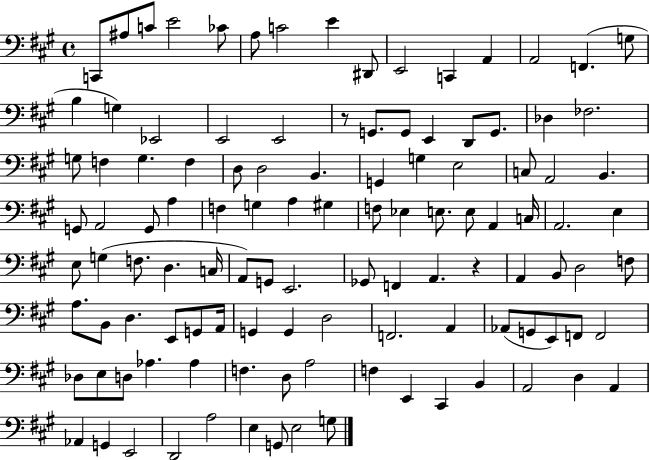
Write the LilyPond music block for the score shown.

{
  \clef bass
  \time 4/4
  \defaultTimeSignature
  \key a \major
  c,8 ais8 c'8 e'2 ces'8 | a8 c'2 e'4 dis,8 | e,2 c,4 a,4 | a,2 f,4.( g8 | \break b4 g4) ees,2 | e,2 e,2 | r8 g,8. g,8 e,4 d,8 g,8. | des4 fes2. | \break g8 f4 g4. f4 | d8 d2 b,4. | g,4 g4 e2 | c8 a,2 b,4. | \break g,8 a,2 g,8 a4 | f4 g4 a4 gis4 | f8 ees4 e8. e8 a,4 c16 | a,2. e4 | \break e8 g4( f8. d4. c16 | a,8) g,8 e,2. | ges,8 f,4 a,4. r4 | a,4 b,8 d2 f8 | \break a8. b,8 d4. e,8 g,8 a,16 | g,4 g,4 d2 | f,2. a,4 | aes,8( g,8 e,8) f,8 f,2 | \break des8 e8 d8 aes4. aes4 | f4. d8 a2 | f4 e,4 cis,4 b,4 | a,2 d4 a,4 | \break aes,4 g,4 e,2 | d,2 a2 | e4 g,8 e2 g8 | \bar "|."
}